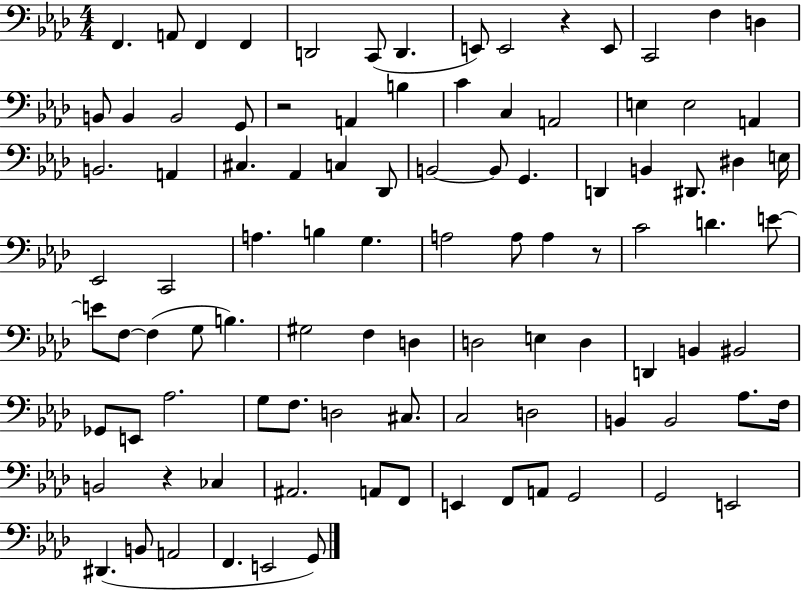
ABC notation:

X:1
T:
M:4/4
L:1/8
K:Ab clef=bass
F,,3 =A,, F,,2 F,,2 | =D,,4 (C,, =D,,3 | =E,,) =E,,4 z2 =E,, | C,,4 F,2 =D,2 |
=B,, =B,,2 =B,,4 G,, | z4 =A,,2 =B,2 | C2 C,2 =A,,4 | =E,2 =E,4 =A,,2 |
=B,,6 =A,,2 | ^C,3 A,,2 =C,2 D,, | =B,,4- =B,, G,,3 | =D,,2 =B,,2 ^D,,3/2 ^D,2 =E,/2 |
E,,4 C,,4 | =A,3 =B,2 G,3 | =A,4 =A, =A,2 z | C4 =D3 =E- |
=E F,- (F,2 G, =B,3) | ^G,4 F,2 =D,2 | =D,4 =E,2 =D,2 | =D,,2 =B,,2 ^B,,4 |
_G,, =E,, A,6 | G, F,3/2 =D,4 ^C,3/2 | C,4 =D,4 | =B,,2 =B,,4 A,3/2 F,/2 |
=B,,4 z2 _C,2 | ^A,,6 =A,, F,, | =E,,2 F,, =A,, G,,4 | G,,4 =E,,4 |
(^D,,3 =B,, =A,,4 | F,,3 =E,,4 G,,) |]